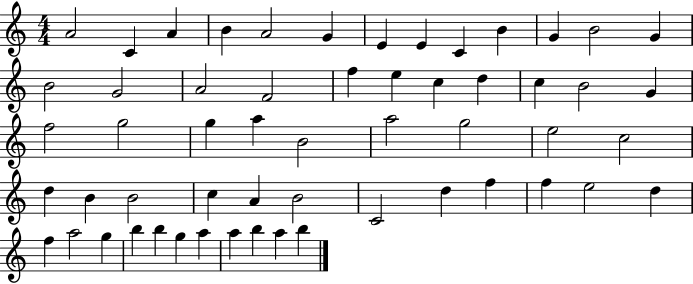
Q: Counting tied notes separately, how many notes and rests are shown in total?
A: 56